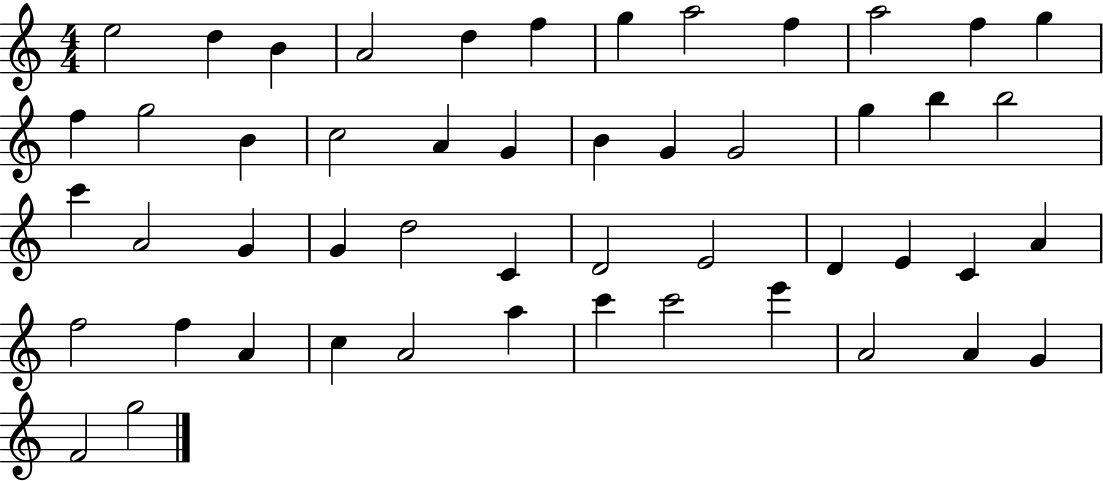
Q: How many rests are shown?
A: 0